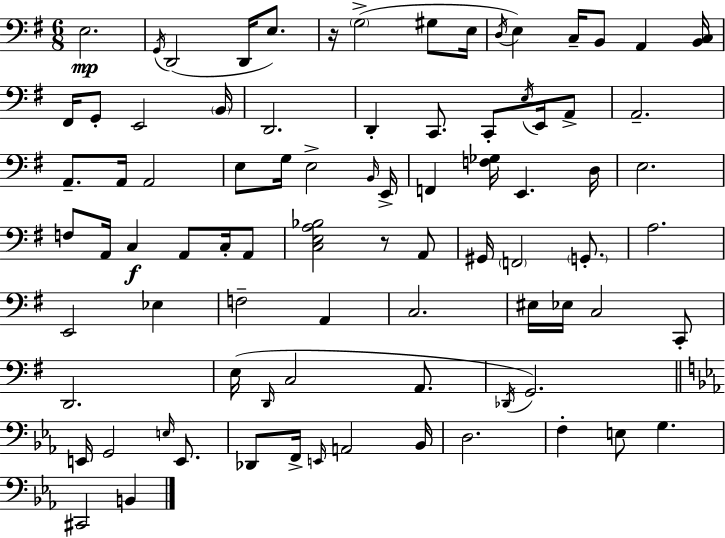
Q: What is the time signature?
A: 6/8